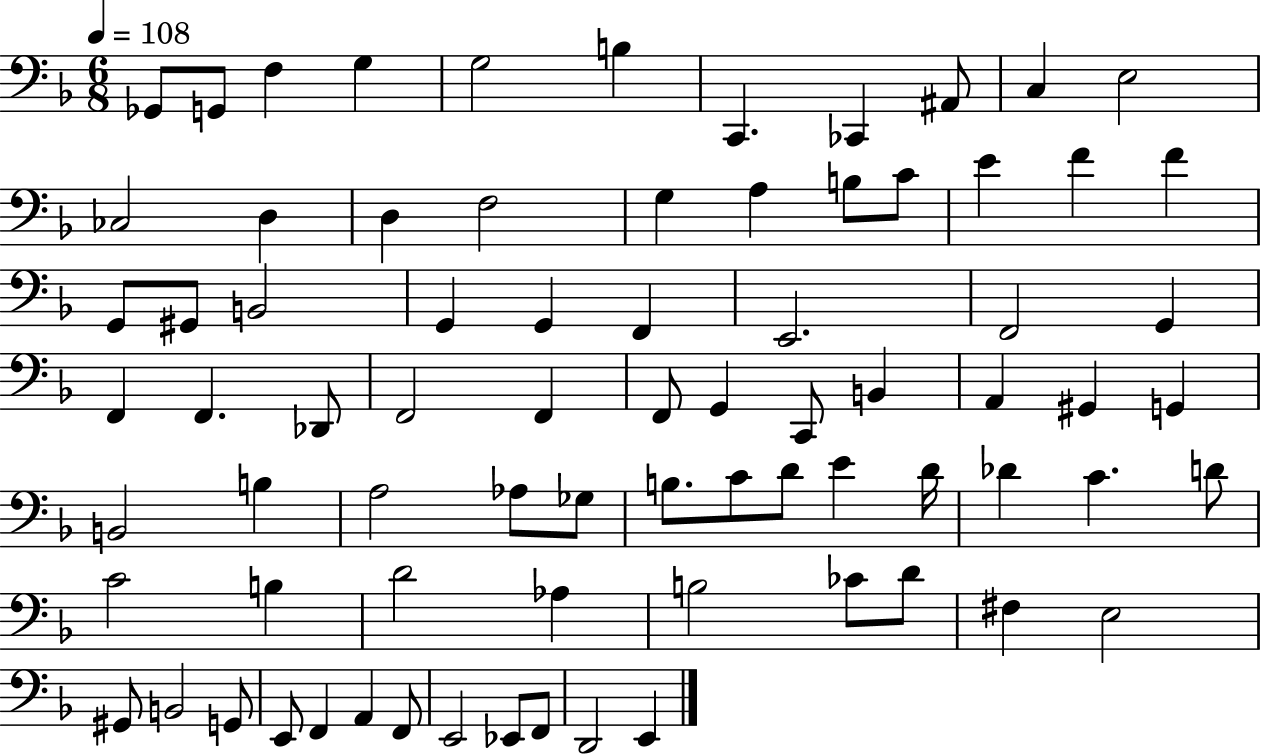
Gb2/e G2/e F3/q G3/q G3/h B3/q C2/q. Cb2/q A#2/e C3/q E3/h Cb3/h D3/q D3/q F3/h G3/q A3/q B3/e C4/e E4/q F4/q F4/q G2/e G#2/e B2/h G2/q G2/q F2/q E2/h. F2/h G2/q F2/q F2/q. Db2/e F2/h F2/q F2/e G2/q C2/e B2/q A2/q G#2/q G2/q B2/h B3/q A3/h Ab3/e Gb3/e B3/e. C4/e D4/e E4/q D4/s Db4/q C4/q. D4/e C4/h B3/q D4/h Ab3/q B3/h Cb4/e D4/e F#3/q E3/h G#2/e B2/h G2/e E2/e F2/q A2/q F2/e E2/h Eb2/e F2/e D2/h E2/q